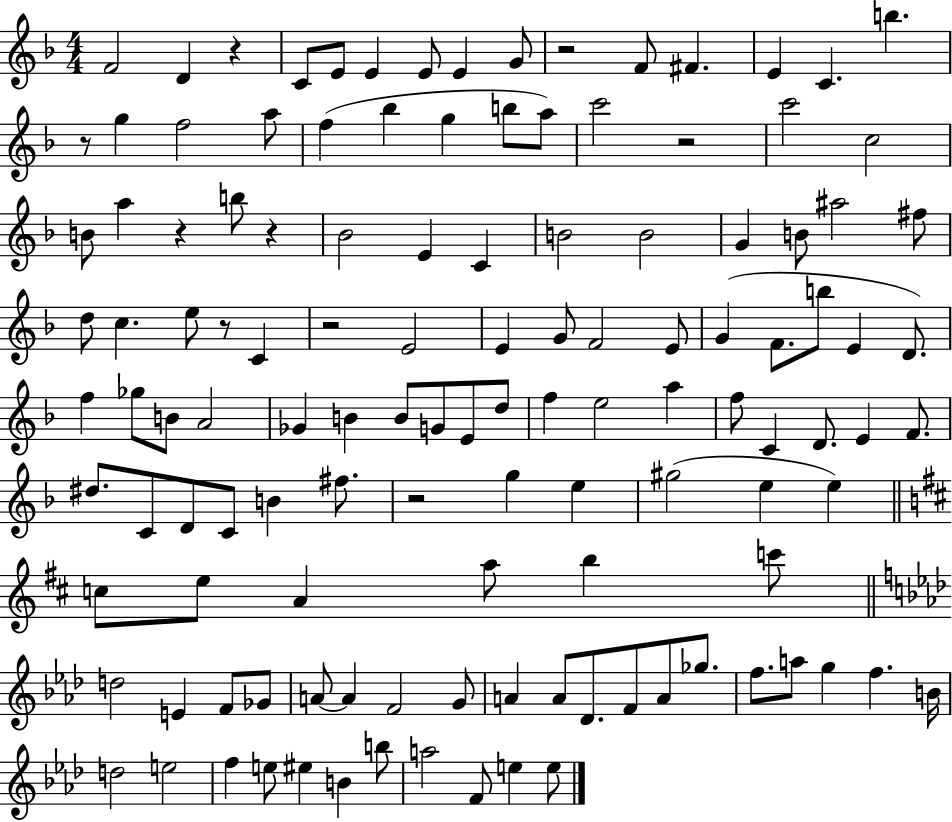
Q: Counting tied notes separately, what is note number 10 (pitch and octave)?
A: F#4